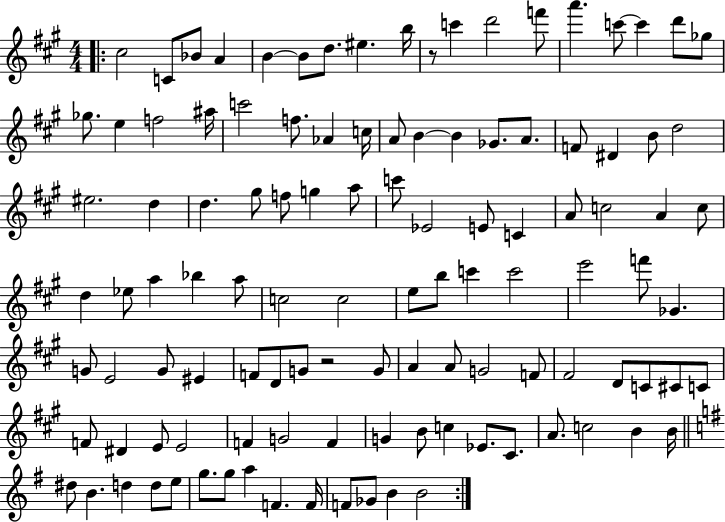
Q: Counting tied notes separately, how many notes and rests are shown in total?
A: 112